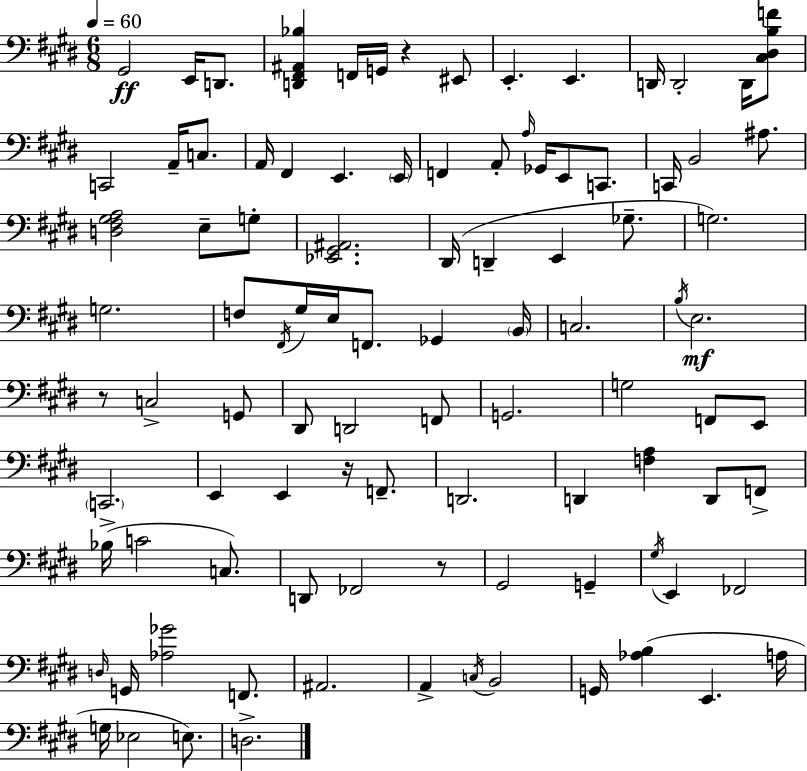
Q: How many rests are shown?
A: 4